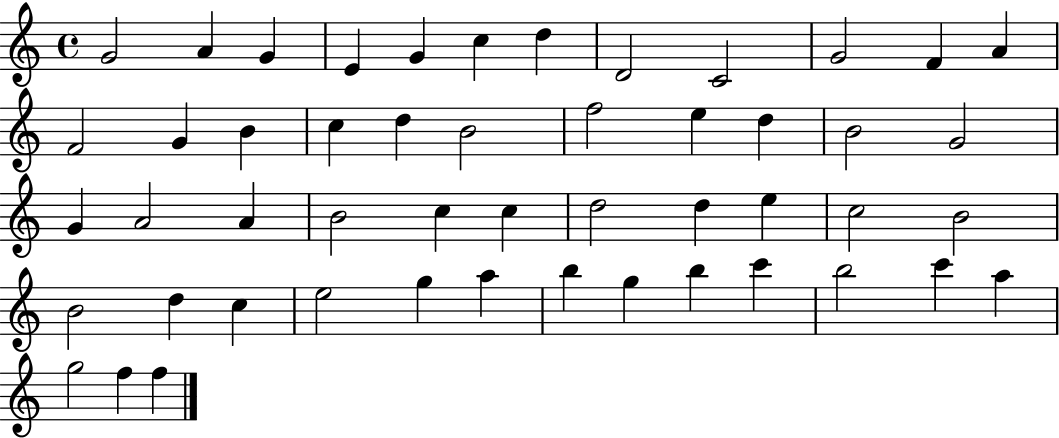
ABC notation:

X:1
T:
M:C
L:1/8
K:C
G4 A2 G2 | E2 G2 c2 d2 | D4 C4 | G4 F2 A2 |
F4 G2 B2 | c2 d2 B4 | f4 e2 d2 | B4 G4 |
G2 A4 A2 | B4 c2 c2 | d4 d2 e2 | c4 B4 |
B4 d2 c2 | e4 g2 a2 | b2 g2 b2 c'2 | b4 c'2 a2 |
g4 f2 f2 |]